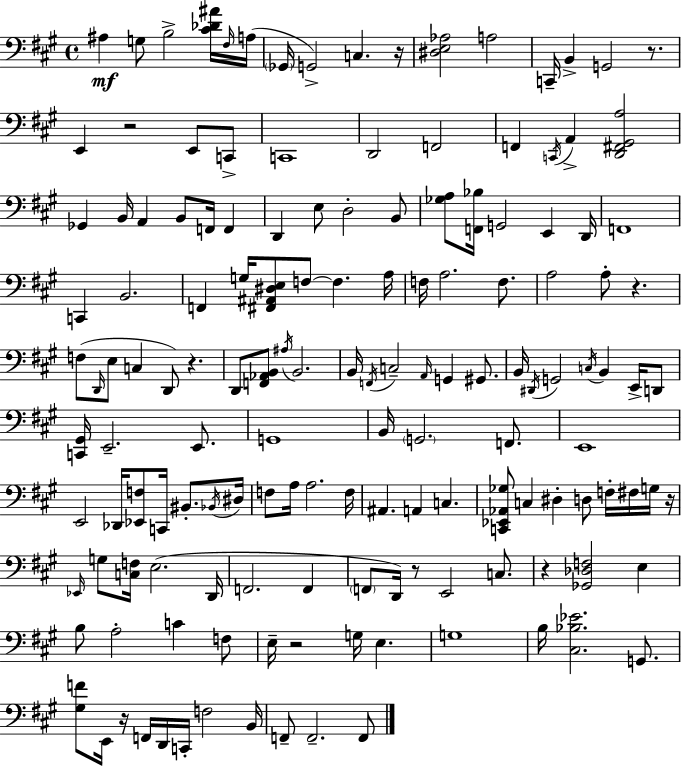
{
  \clef bass
  \time 4/4
  \defaultTimeSignature
  \key a \major
  ais4\mf g8 b2-> <cis' des' ais'>16 \grace { fis16 } a16( | \parenthesize ges,16 g,2->) c4. r16 | <dis e aes>2 a2 | c,16-- b,4-> g,2 r8. | \break e,4 r2 e,8 c,8-> | c,1 | d,2 f,2 | f,4 \acciaccatura { c,16 } a,4-> <d, fis, gis, a>2 | \break ges,4 b,16 a,4 b,8 f,16 f,4 | d,4 e8 d2-. b,8 | <ges a>8 <f, bes>16 g,2 e,4 d,16 | f,1 | \break c,4 b,2. | f,4 g16 <fis, ais, dis e>8 f8~ f4. a16 | f16 a2. f8. | a2 a8-. r4. | \break f8( \grace { d,16 } e8 c4 d,8) r4. | d,8 <f, aes, b,>8 \acciaccatura { ais16 } b,2. | b,16 \acciaccatura { f,16 } c2-- \grace { a,16 } g,4 gis,8. | b,16 \acciaccatura { dis,16 } g,2 \acciaccatura { c16 } b,4 e,16-> d,8 | \break <c, gis,>16 e,2.-- e,8. | g,1 | b,16 \parenthesize g,2. f,8. | e,1 | \break e,2 des,16 <ees, f>8 c,16 bis,8.-. \acciaccatura { bes,16 } dis16 | f8 a16 a2. f16 | ais,4. a,4 c4. | <c, ees, aes, ges>8 c4 dis4-. d8 f16-. fis16 g16 r16 | \break \grace { ees,16 } g8 <c f>16 e2.( d,16 | f,2. f,4 | \parenthesize f,8 d,16) r8 e,2 c8. | r4 <ges, des f>2 e4 | \break b8 a2-. c'4 f8 | e16-- r2 g16 e4. | g1 | b16 <cis bes ees'>2. g,8. | \break <gis f'>8 e,16 r16 f,16 d,16 c,16-. f2 b,16 | f,8-- f,2.-- f,8 | \bar "|."
}